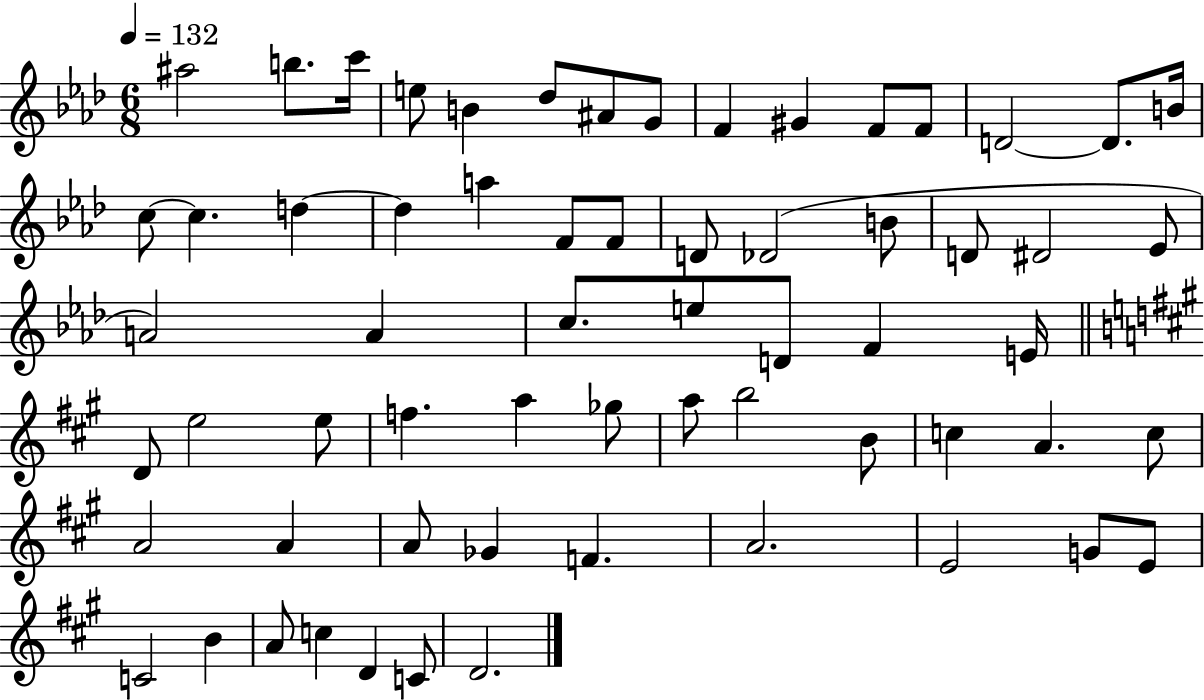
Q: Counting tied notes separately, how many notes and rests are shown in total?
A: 63